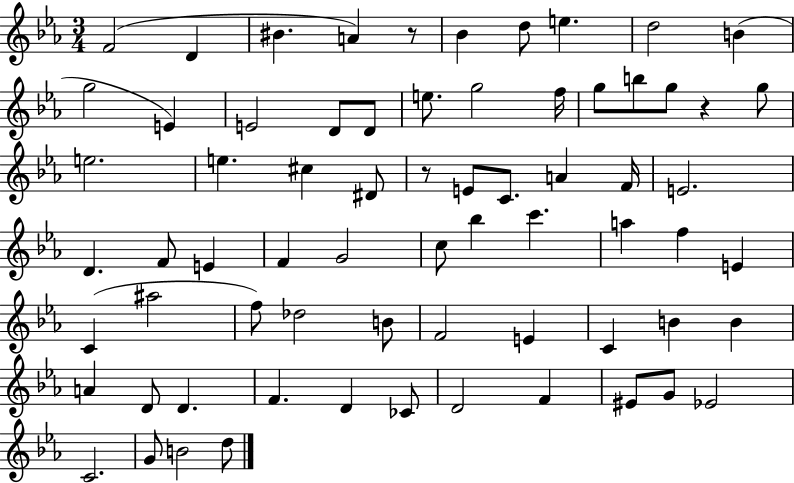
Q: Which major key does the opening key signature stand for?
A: Eb major